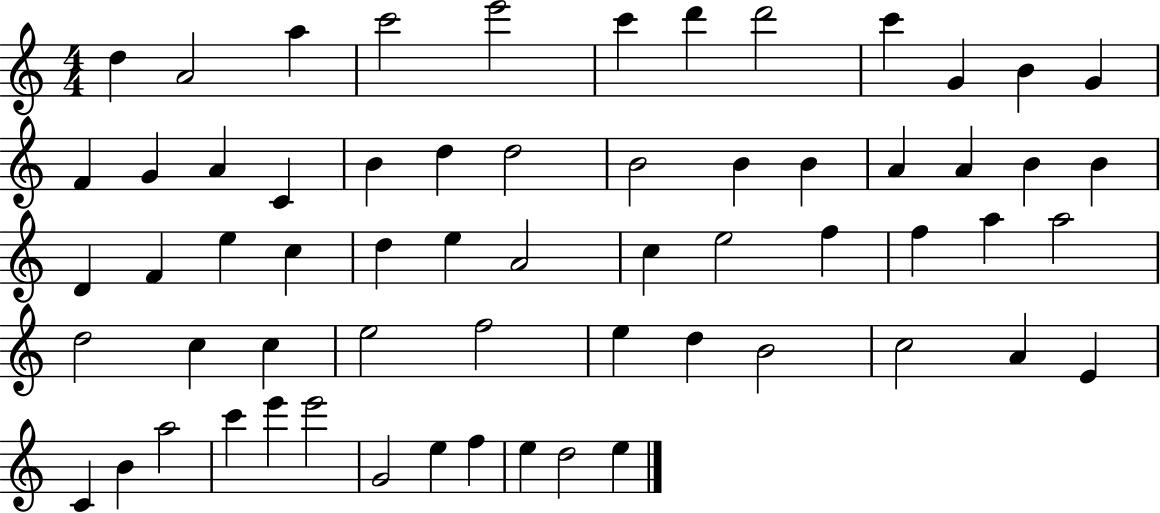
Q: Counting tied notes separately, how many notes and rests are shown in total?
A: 62